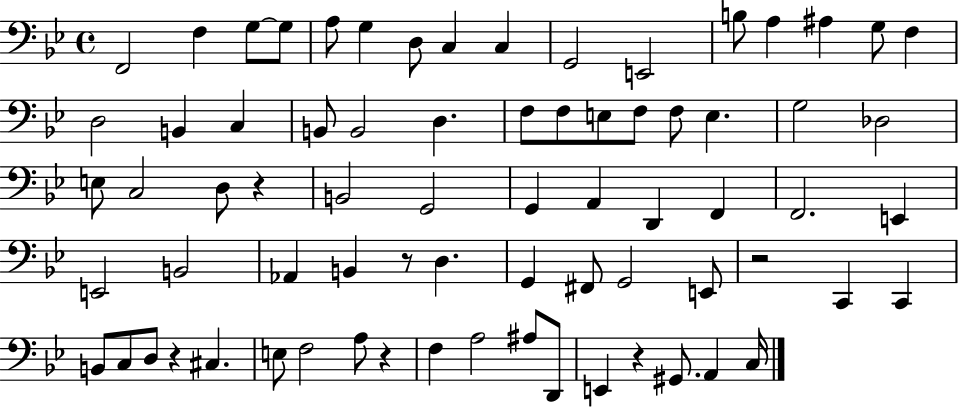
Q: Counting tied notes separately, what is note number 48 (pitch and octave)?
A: F#2